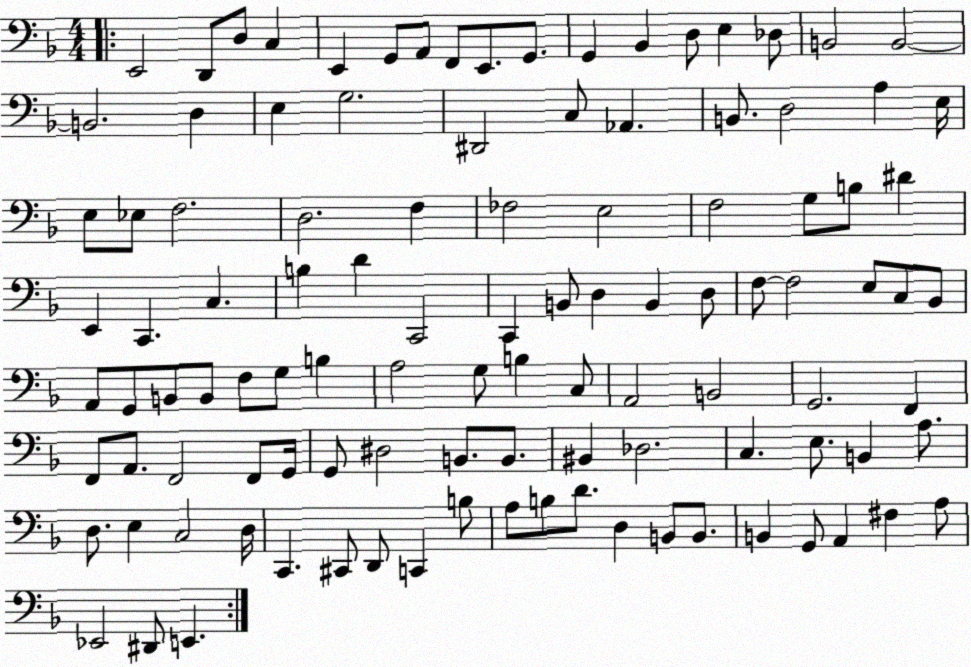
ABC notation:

X:1
T:
M:4/4
L:1/8
K:F clef=bass
|: E,,4 D,, D, C,2 | E,,2 G,, A,, F,, E,,3/2 G,,3/2 | G,,2 B,,2 D, E,2 _D, | =B,,4 =B,,4- |
=B,,6 D,2 | E,2 G,6 | ^D,,4 C, _A,,3 | =B,,3/2 D,4 A,2 E,/2 |
E, _E, F,6 | D,6 F,2 | _F,4 E,4 | F,4 G, =B, ^D2 |
E,,2 C,,3 C,3 | =B,2 D2 C,,4 | C,,2 =B,, D,2 =B,,2 D, | F,- F,4 E, C, B,, |
A,, G,, =B,, =B,, F, G, =B,2 | A,4 G, =B,2 C, | A,,4 =B,,4 | G,,6 F,,2 |
F,, A,,3/2 F,,4 F,, G,,/2 | G,, ^D,4 =B,,3/2 =B,,3/2 | ^B,,2 _D,6 | C,3 E,3/2 =B,,2 A,3/2 |
D,3/2 E,2 C,4 D,/2 | C,,3 ^C,, D,, =C,,2 =B, | A, =B, D3/2 D,2 =B,, =B,,3/2 | =B,,2 G,, A,,2 ^F,2 A, |
_E,,4 ^D,, =E,,3 :|